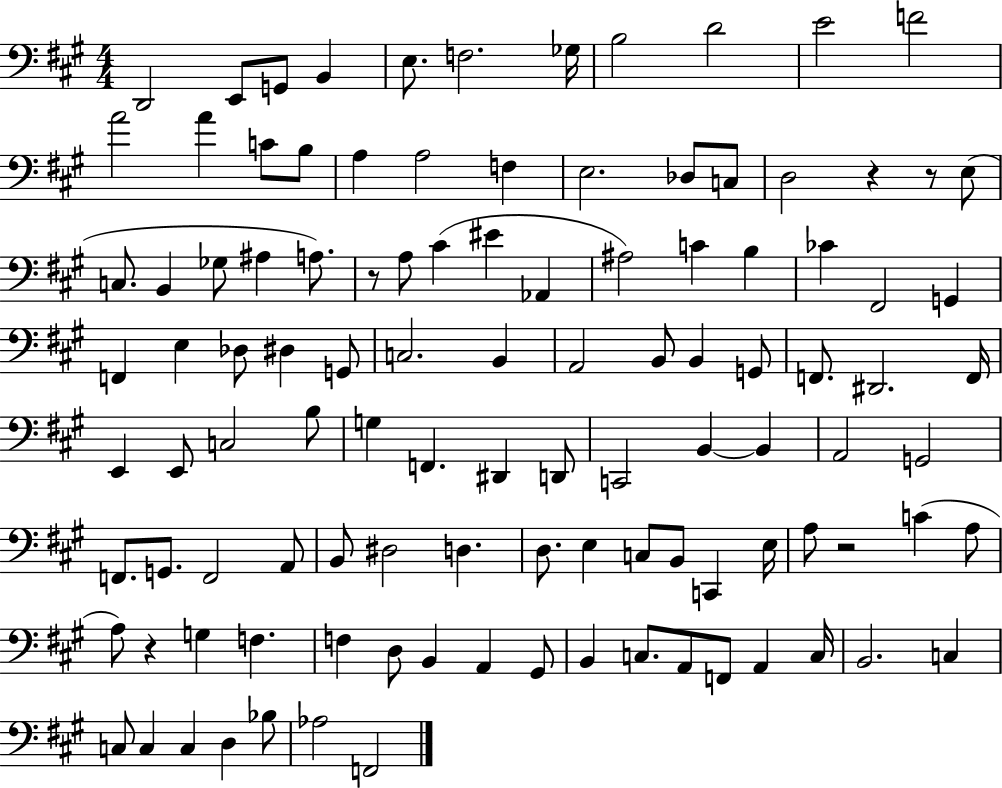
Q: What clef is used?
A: bass